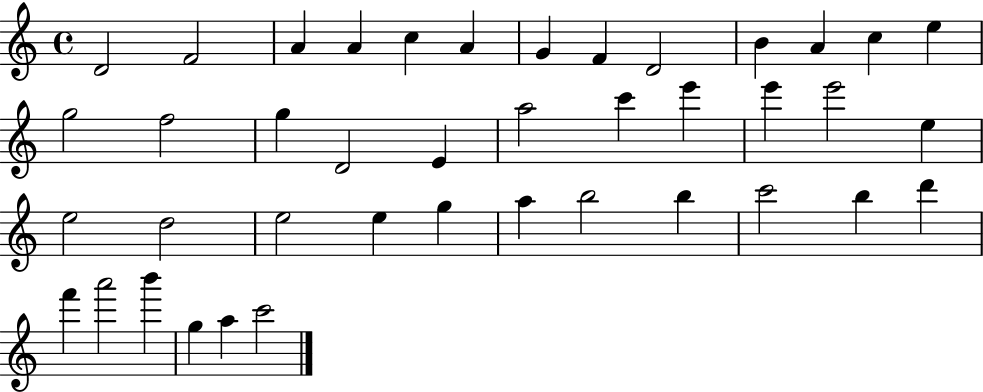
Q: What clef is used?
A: treble